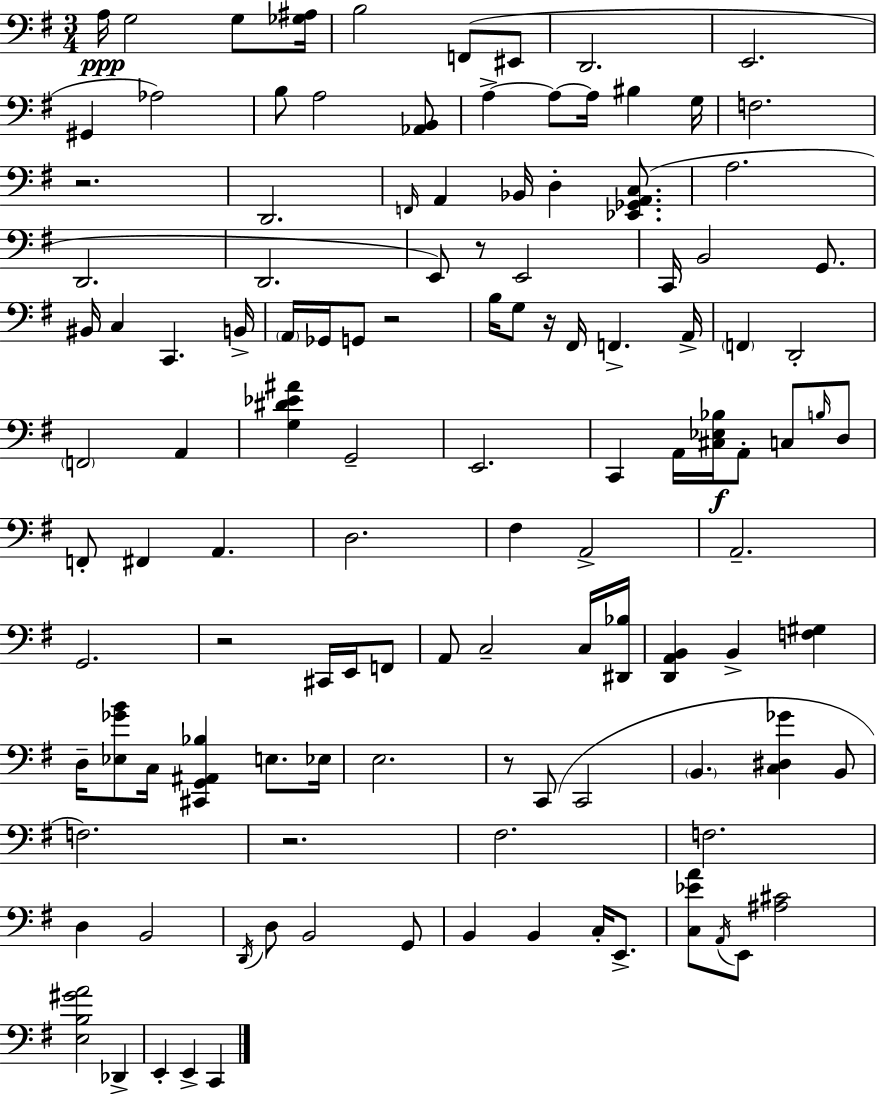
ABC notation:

X:1
T:
M:3/4
L:1/8
K:G clef=bass
!ppp!A,/2 G,4 G, [_G,^A,]/2 | B,4 (=F,, ^E,, | D,,6 | E,,6 |
^G,,2 _A,4) | B, A,4 [_A,,B,,] | !accent!A,2- A,- A,/2 ^B,2 G,/2 | =F,6 |
z6 | D,,6 | {=F,,/2} A,,2 _B,,/2 .D,2 ([_E,,_G,,A,,C,]3/2 | A,6 |
D,,6 | D,,6 | E,,) z E,,4 | C,,/2 B,,4 G,,3/2 |
^B,,/2 C,2 C,,3 !accent!=B,,/2 | A,,/2 _G,,/2 =G,, z4 | B,/2 G, z/2 F,,/2 !accent!=F,,3 !accent!A,,/2 | =F,,2 .D,,4 |
=F,,4 A,,2 | [G,^D_E^A]2 !tenuto!G,,4 | E,,6 | C,,2 A,,/2 !f![^C,_E,_B,]/2 .A,, =C, {=B,/2} D, |
.=F,, ^F,,2 A,,3 | D,6 | F,2 !accent!A,,4 | !tenuto!A,,6 |
G,,6 | z4 ^C,,/2 E,,/2 =F,, | A,, !tenuto!C,4 C,/2 [^D,,_B,]/2 | [D,,A,,B,,]2 !accent!B,,2 [=F,^G,]2 |
!tenuto!D,/2 [_E,_GB] C,/2 [^C,,=G,,^A,,_B,]2 =E,3/2 _E,/2 | E,6 | z (C,, C,,4 | B,,3 [C,^D,_G]2 B,, |
=F,6) | z6 | F,6 | =F,6 |
D,2 B,,4 | {/D,,/2} D, B,,4 G,, | B,,2 B,,2 .C,/2 !accent!E,,3/2 | [C,_EA] {/A,,/2} =E,, [^A,^C]4 |
[E,B,^GA]4 !accent!_D,,2 | .E,,2 !accent!E,,2 C,,2 |]